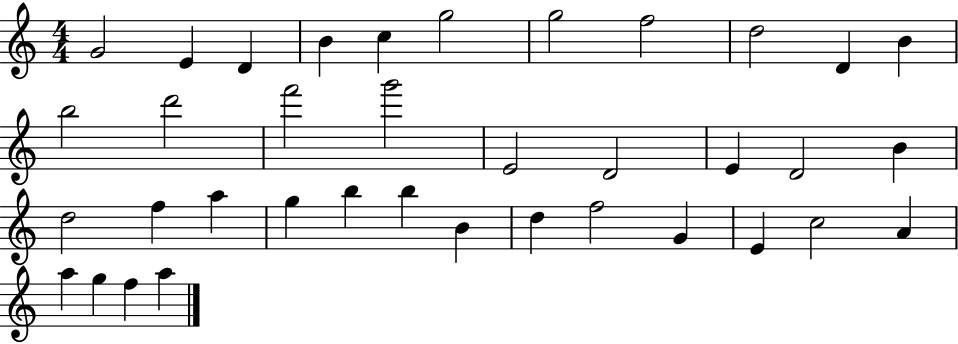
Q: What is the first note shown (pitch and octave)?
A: G4